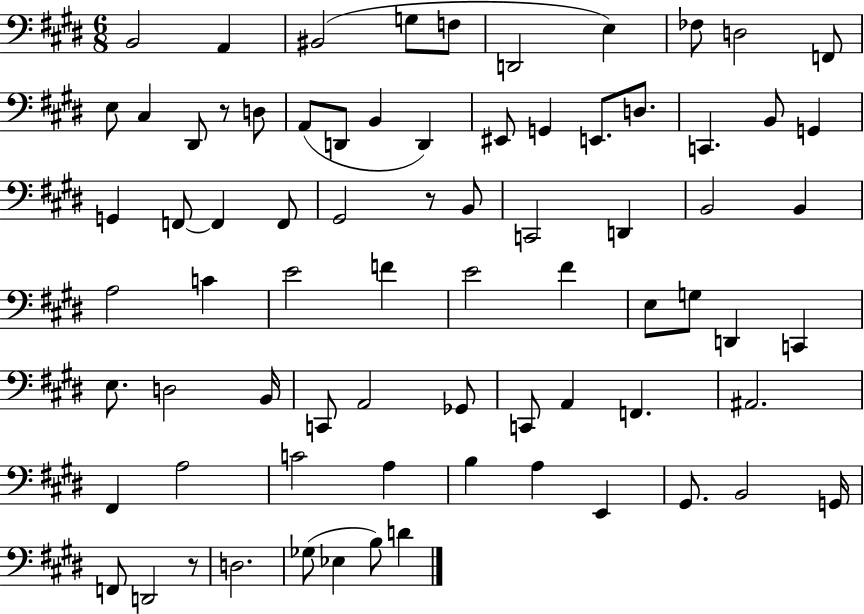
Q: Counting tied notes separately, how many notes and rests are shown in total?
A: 75